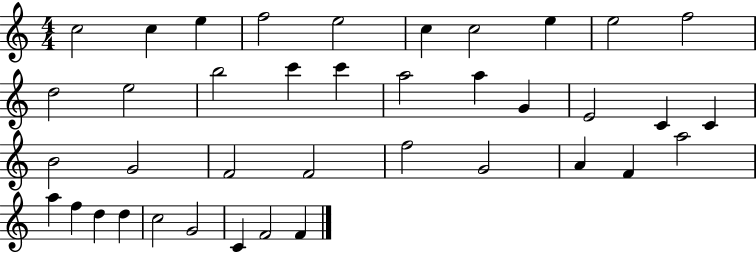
C5/h C5/q E5/q F5/h E5/h C5/q C5/h E5/q E5/h F5/h D5/h E5/h B5/h C6/q C6/q A5/h A5/q G4/q E4/h C4/q C4/q B4/h G4/h F4/h F4/h F5/h G4/h A4/q F4/q A5/h A5/q F5/q D5/q D5/q C5/h G4/h C4/q F4/h F4/q